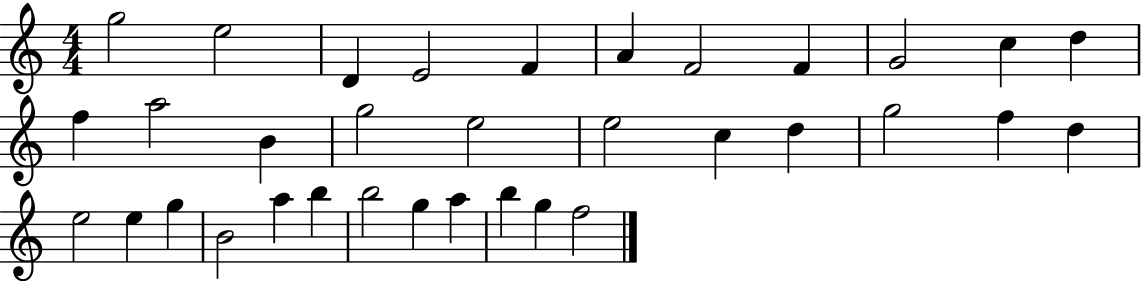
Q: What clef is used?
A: treble